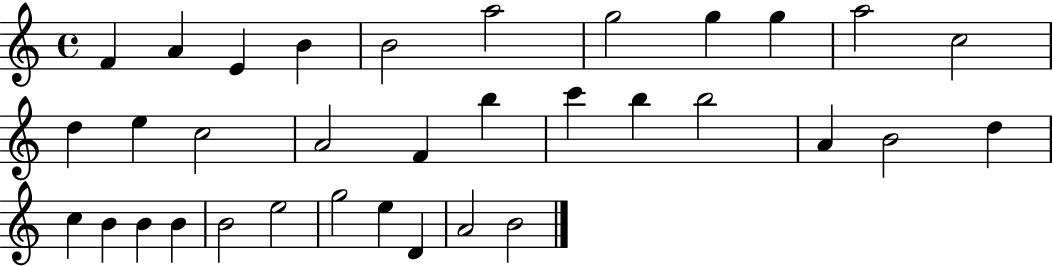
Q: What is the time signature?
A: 4/4